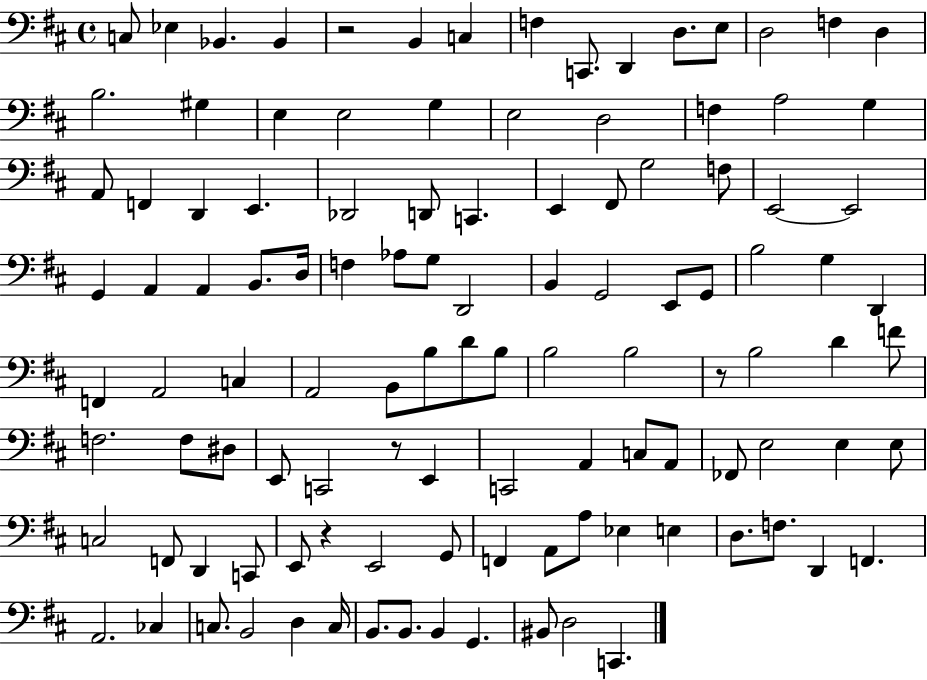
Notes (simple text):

C3/e Eb3/q Bb2/q. Bb2/q R/h B2/q C3/q F3/q C2/e. D2/q D3/e. E3/e D3/h F3/q D3/q B3/h. G#3/q E3/q E3/h G3/q E3/h D3/h F3/q A3/h G3/q A2/e F2/q D2/q E2/q. Db2/h D2/e C2/q. E2/q F#2/e G3/h F3/e E2/h E2/h G2/q A2/q A2/q B2/e. D3/s F3/q Ab3/e G3/e D2/h B2/q G2/h E2/e G2/e B3/h G3/q D2/q F2/q A2/h C3/q A2/h B2/e B3/e D4/e B3/e B3/h B3/h R/e B3/h D4/q F4/e F3/h. F3/e D#3/e E2/e C2/h R/e E2/q C2/h A2/q C3/e A2/e Fb2/e E3/h E3/q E3/e C3/h F2/e D2/q C2/e E2/e R/q E2/h G2/e F2/q A2/e A3/e Eb3/q E3/q D3/e. F3/e. D2/q F2/q. A2/h. Cb3/q C3/e. B2/h D3/q C3/s B2/e. B2/e. B2/q G2/q. B#2/e D3/h C2/q.